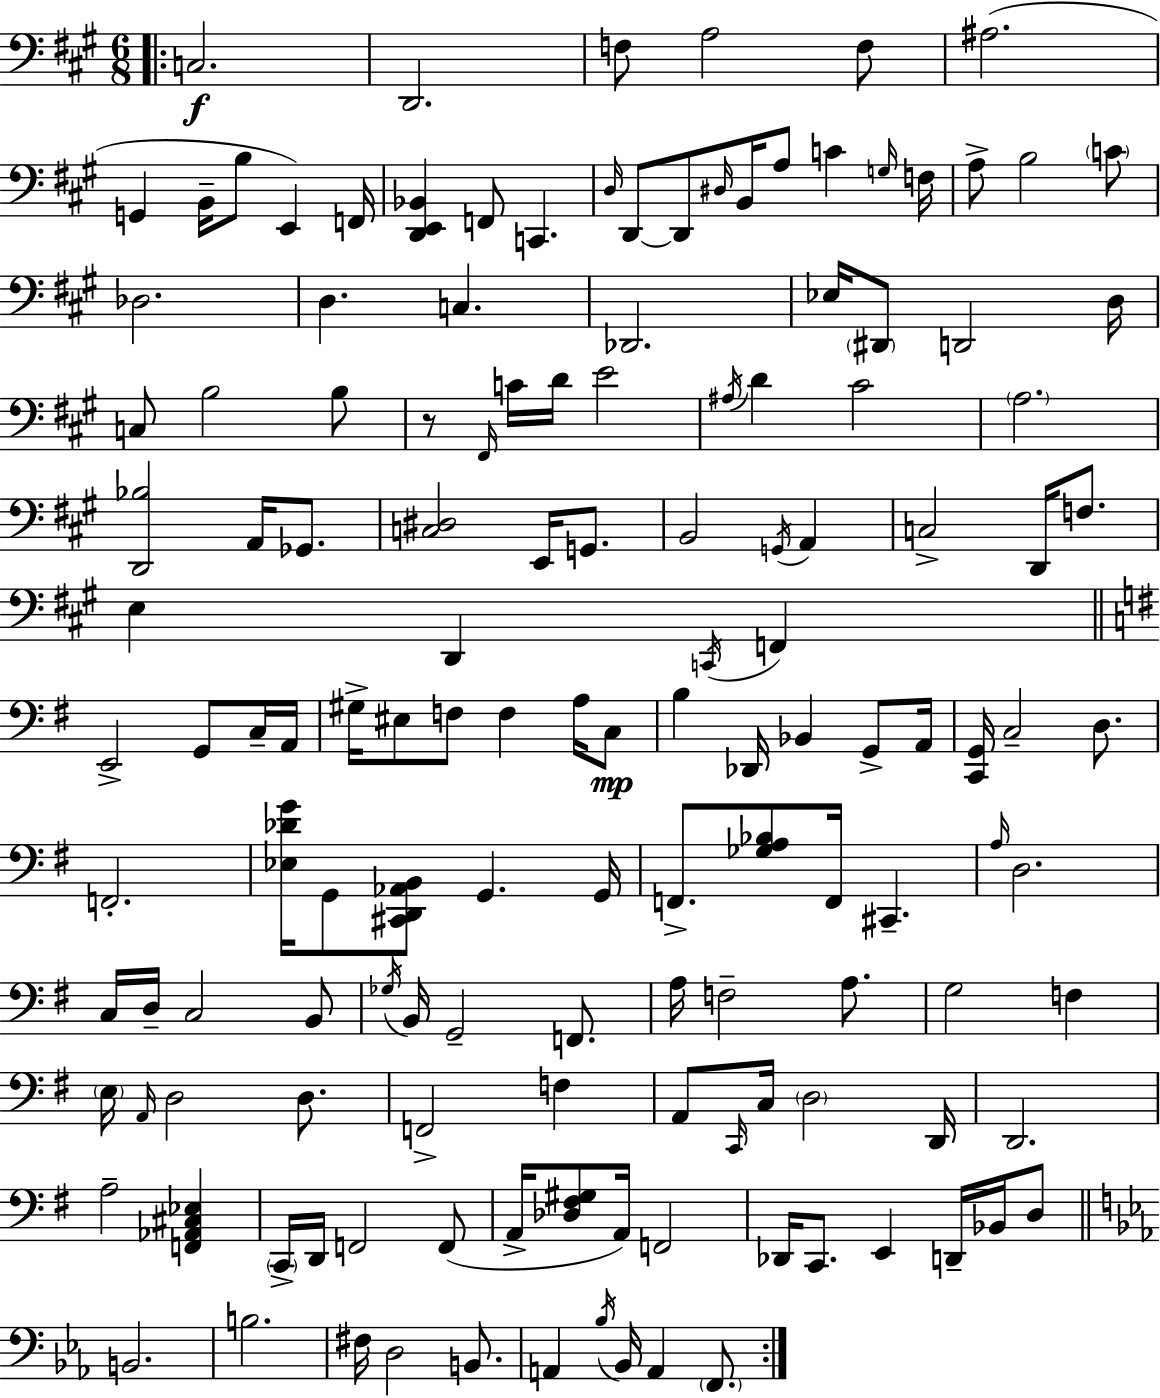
{
  \clef bass
  \numericTimeSignature
  \time 6/8
  \key a \major
  \repeat volta 2 { \bar ".|:" c2.\f | d,2. | f8 a2 f8 | ais2.( | \break g,4 b,16-- b8 e,4) f,16 | <d, e, bes,>4 f,8 c,4. | \grace { d16 } d,8~ d,8 \grace { dis16 } b,16 a8 c'4 \grace { g16 } f16 | a8-> b2 \parenthesize c'8 | \break des2. | d4. c4. | des,2. | ees16 \parenthesize dis,8 d,2 d16 | \break c8 b2 b8 | r8 \grace { fis,16 } c'16 d'16 e'2 | \acciaccatura { ais16 } d'4 cis'2 | \parenthesize a2. | \break <d, bes>2 a,16 ges,8. | <c dis>2 e,16 g,8. | b,2 \acciaccatura { g,16 } a,4 | c2-> d,16 f8. | \break e4 d,4 \acciaccatura { c,16 } f,4 | \bar "||" \break \key g \major e,2-> g,8 c16-- a,16 | gis16-> eis8 f8 f4 a16 c8\mp | b4 des,16 bes,4 g,8-> a,16 | <c, g,>16 c2-- d8. | \break f,2.-. | <ees des' g'>16 g,8 <cis, d, aes, b,>8 g,4. g,16 | f,8.-> <ges a bes>8 f,16 cis,4.-- | \grace { a16 } d2. | \break c16 d16-- c2 b,8 | \acciaccatura { ges16 } b,16 g,2-- f,8. | a16 f2-- a8. | g2 f4 | \break \parenthesize e16 \grace { a,16 } d2 d8. | f,2-> f4 | a,8 \grace { c,16 } c16 \parenthesize d2 d,16 | d,2. | \break a2-- <f, aes, cis ees>4 | \parenthesize c,16-> d,16 f,2 f,8( | a,16-> <des fis gis>8 a,16) f,2 | des,16 c,8. e,4 d,16-- bes,16 d8 | \break \bar "||" \break \key c \minor b,2. | b2. | fis16 d2 b,8. | a,4 \acciaccatura { bes16 } bes,16 a,4 \parenthesize f,8. | \break }
}